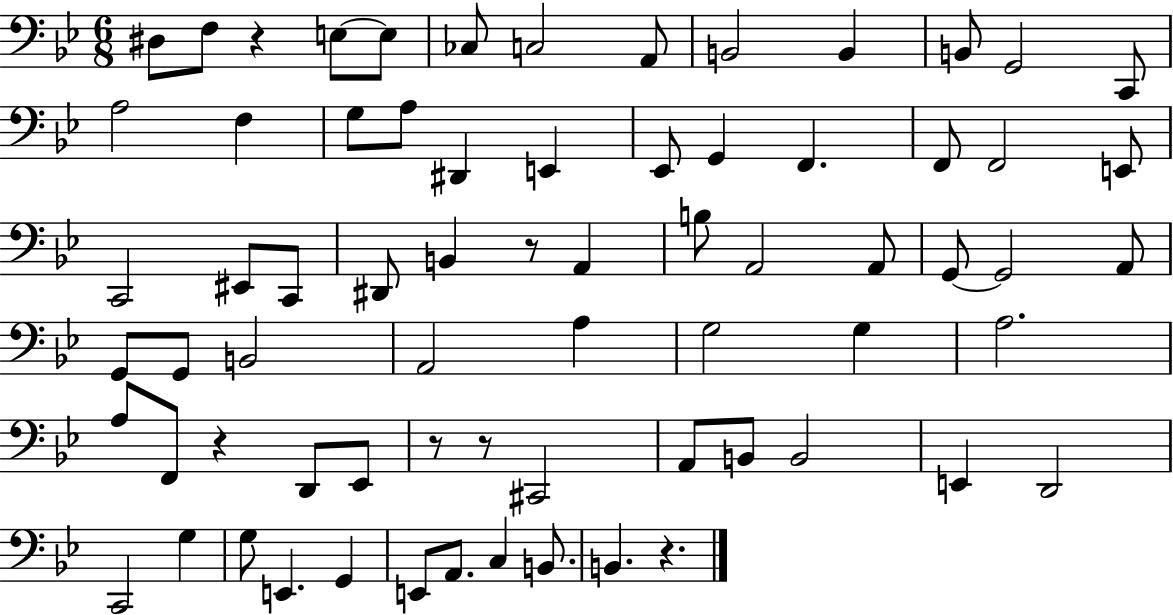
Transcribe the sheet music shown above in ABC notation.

X:1
T:
M:6/8
L:1/8
K:Bb clef=bass
^D, F, z2 =E,- =E, | _C, =C,4 A,, | =B,,4 =B,,2 | =B,, G,,4 C,, |
A,4 F,2 | G, A, ^D,,2 =E,,2 | E,, G,,2 F,,3 | F,, F,,4 =E,, |
C,,4 ^E,, C,, | ^D,, =B,,2 z A,,2 | =B, A,,4 A,, | G,,- G,,4 A,, |
G,, G,, =B,,4 | A,,4 A,2 | G,4 G,2 | A,6 |
A, F,, z2 D,, E,, | z z ^C,,4 | A,, =B,, =B,,4 | =E,,2 D,,4 |
C,,4 G,2 | G, =E,,3 G,,2 | =E,, A,,3/2 C,2 =B,,3/2 | =B,,3 z3 |]